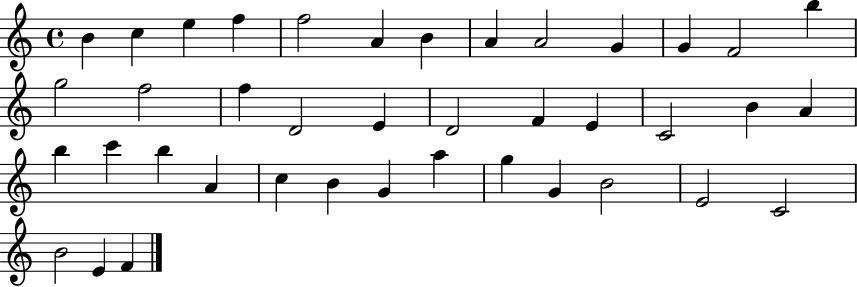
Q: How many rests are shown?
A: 0